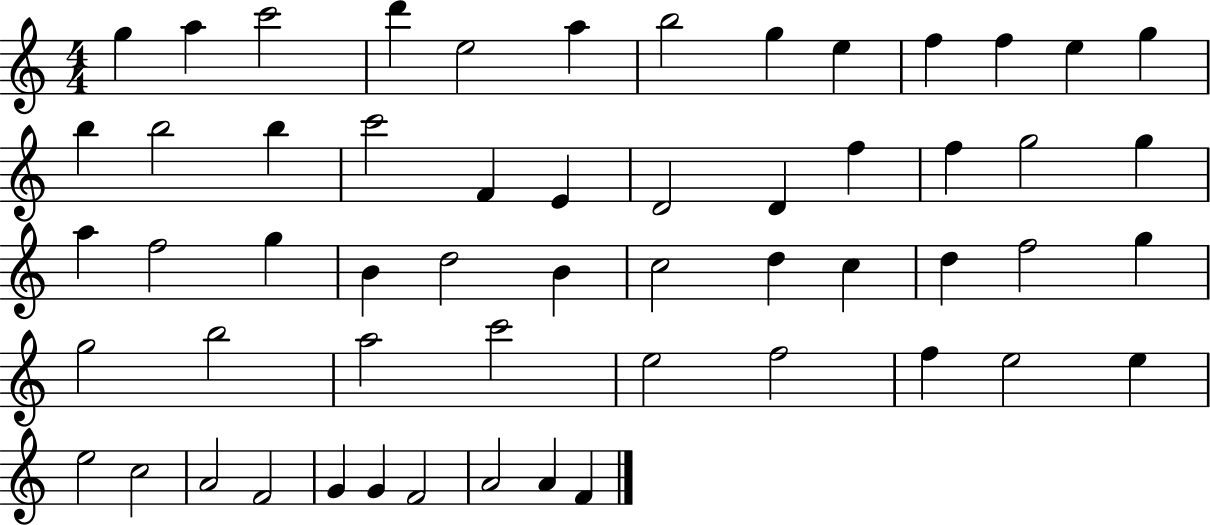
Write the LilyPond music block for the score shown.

{
  \clef treble
  \numericTimeSignature
  \time 4/4
  \key c \major
  g''4 a''4 c'''2 | d'''4 e''2 a''4 | b''2 g''4 e''4 | f''4 f''4 e''4 g''4 | \break b''4 b''2 b''4 | c'''2 f'4 e'4 | d'2 d'4 f''4 | f''4 g''2 g''4 | \break a''4 f''2 g''4 | b'4 d''2 b'4 | c''2 d''4 c''4 | d''4 f''2 g''4 | \break g''2 b''2 | a''2 c'''2 | e''2 f''2 | f''4 e''2 e''4 | \break e''2 c''2 | a'2 f'2 | g'4 g'4 f'2 | a'2 a'4 f'4 | \break \bar "|."
}